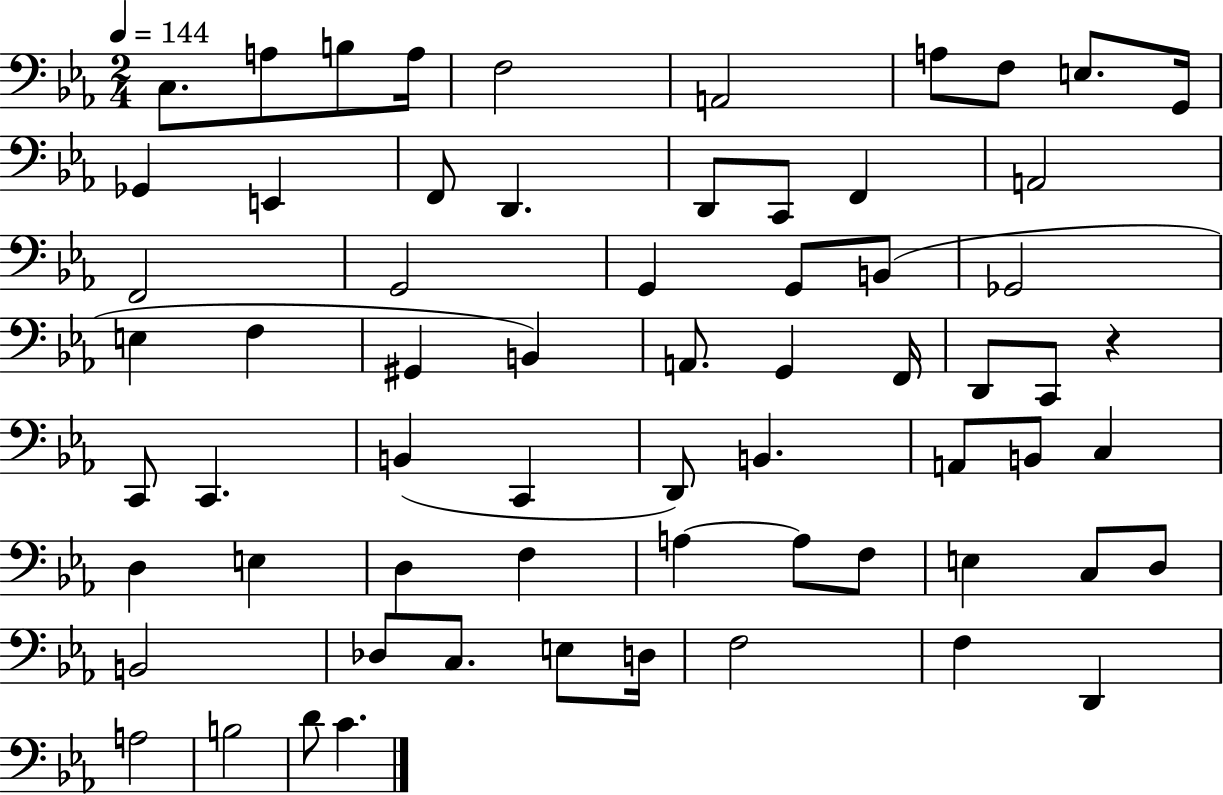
C3/e. A3/e B3/e A3/s F3/h A2/h A3/e F3/e E3/e. G2/s Gb2/q E2/q F2/e D2/q. D2/e C2/e F2/q A2/h F2/h G2/h G2/q G2/e B2/e Gb2/h E3/q F3/q G#2/q B2/q A2/e. G2/q F2/s D2/e C2/e R/q C2/e C2/q. B2/q C2/q D2/e B2/q. A2/e B2/e C3/q D3/q E3/q D3/q F3/q A3/q A3/e F3/e E3/q C3/e D3/e B2/h Db3/e C3/e. E3/e D3/s F3/h F3/q D2/q A3/h B3/h D4/e C4/q.